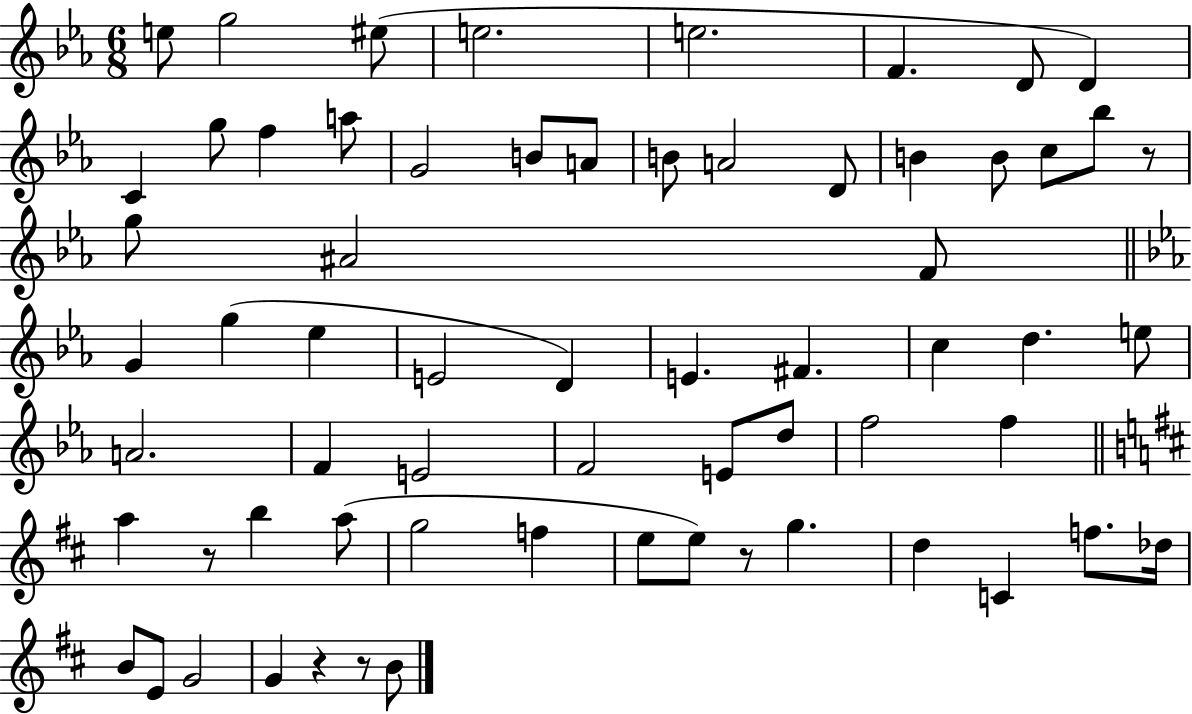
{
  \clef treble
  \numericTimeSignature
  \time 6/8
  \key ees \major
  e''8 g''2 eis''8( | e''2. | e''2. | f'4. d'8 d'4) | \break c'4 g''8 f''4 a''8 | g'2 b'8 a'8 | b'8 a'2 d'8 | b'4 b'8 c''8 bes''8 r8 | \break g''8 ais'2 f'8 | \bar "||" \break \key ees \major g'4 g''4( ees''4 | e'2 d'4) | e'4. fis'4. | c''4 d''4. e''8 | \break a'2. | f'4 e'2 | f'2 e'8 d''8 | f''2 f''4 | \break \bar "||" \break \key d \major a''4 r8 b''4 a''8( | g''2 f''4 | e''8 e''8) r8 g''4. | d''4 c'4 f''8. des''16 | \break b'8 e'8 g'2 | g'4 r4 r8 b'8 | \bar "|."
}